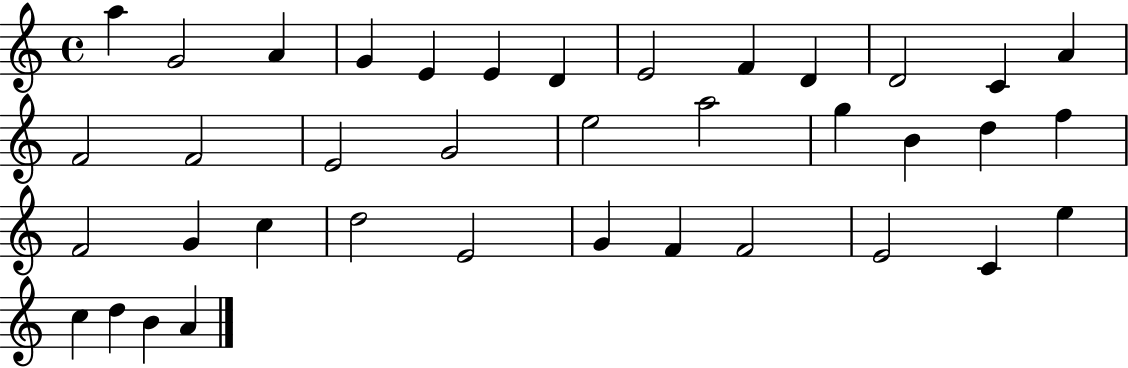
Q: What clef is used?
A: treble